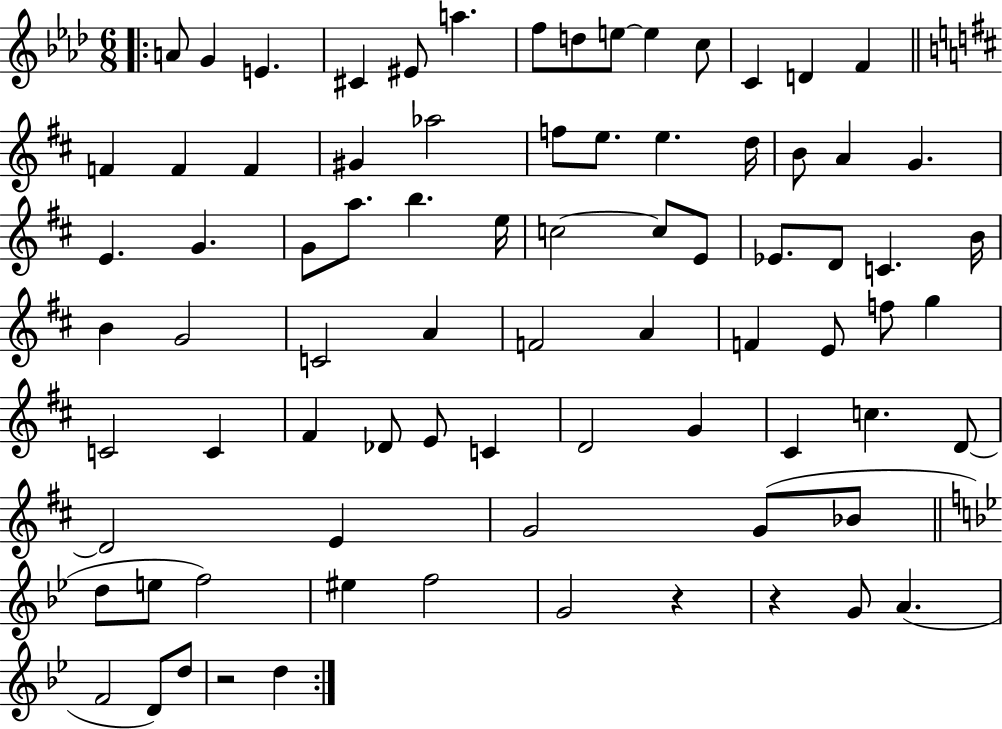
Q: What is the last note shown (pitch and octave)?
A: D5